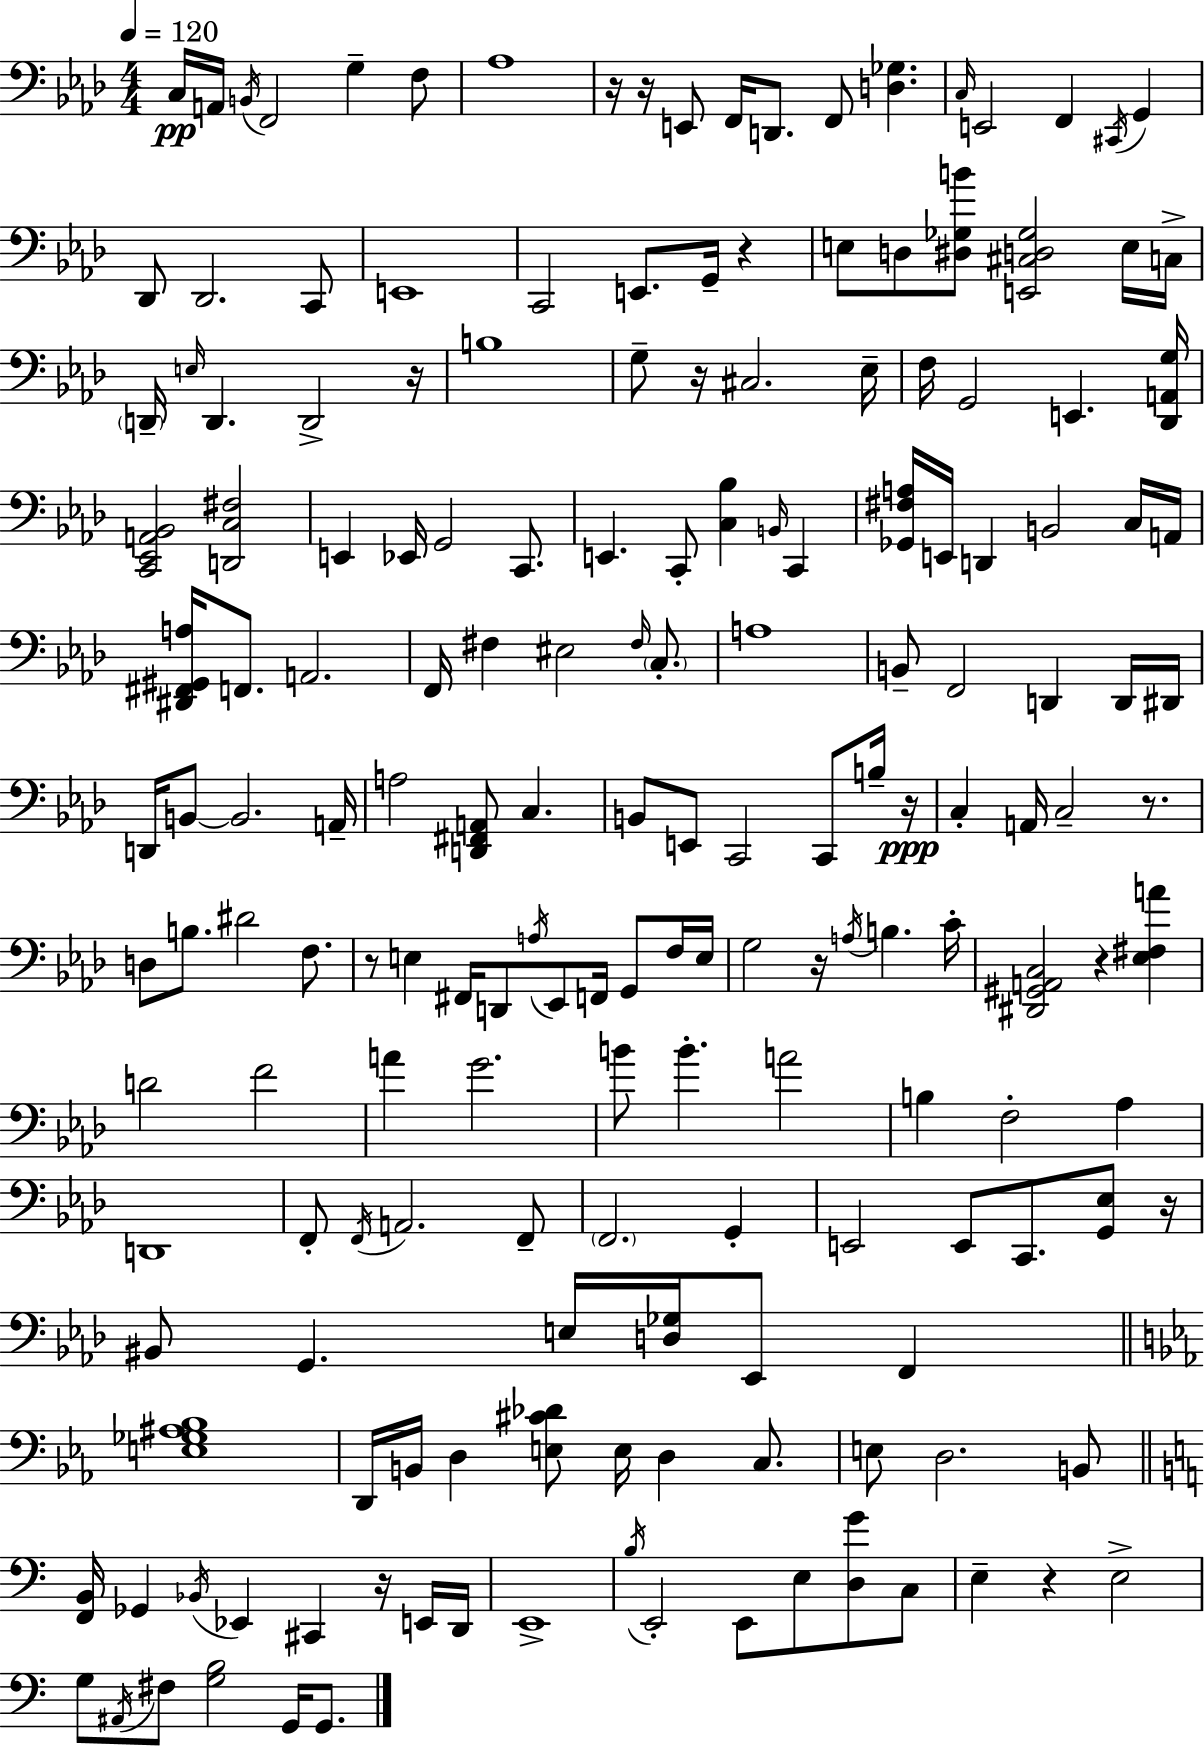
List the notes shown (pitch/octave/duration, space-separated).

C3/s A2/s {B2/s} F2/h G3/q F3/e Ab3/w R/s R/s E2/e F2/s D2/e. F2/e [D3,Gb3]/q. {C3/s} E2/h F2/q {C#2/s} G2/q Db2/e Db2/h. C2/e E2/w C2/h E2/e. G2/s R/q E3/e D3/e [D#3,Gb3,B4]/e [E2,C#3,D3,Gb3]/h E3/s C3/s D2/s {E3/s} D2/q. D2/h R/s B3/w G3/e R/s C#3/h. Eb3/s F3/s G2/h E2/q. [Db2,A2,G3]/s [C2,Eb2,A2,Bb2]/h [D2,C3,F#3]/h E2/q Eb2/s G2/h C2/e. E2/q. C2/e [C3,Bb3]/q {B2/s} C2/q [Gb2,F#3,A3]/s E2/s D2/q B2/h C3/s A2/s [D#2,F#2,G#2,A3]/s F2/e. A2/h. F2/s F#3/q E#3/h {F#3/s} C3/e. A3/w B2/e F2/h D2/q D2/s D#2/s D2/s B2/e B2/h. A2/s A3/h [D2,F#2,A2]/e C3/q. B2/e E2/e C2/h C2/e B3/s R/s C3/q A2/s C3/h R/e. D3/e B3/e. D#4/h F3/e. R/e E3/q F#2/s D2/e {A3/s} Eb2/e F2/s G2/e F3/s E3/s G3/h R/s {A3/s} B3/q. C4/s [D#2,G#2,A2,C3]/h R/q [Eb3,F#3,A4]/q D4/h F4/h A4/q G4/h. B4/e B4/q. A4/h B3/q F3/h Ab3/q D2/w F2/e {F2/s} A2/h. F2/e F2/h. G2/q E2/h E2/e C2/e. [G2,Eb3]/e R/s B#2/e G2/q. E3/s [D3,Gb3]/s Eb2/e F2/q [E3,Gb3,A#3,Bb3]/w D2/s B2/s D3/q [E3,C#4,Db4]/e E3/s D3/q C3/e. E3/e D3/h. B2/e [F2,B2]/s Gb2/q {Bb2/s} Eb2/q C#2/q R/s E2/s D2/s E2/w {B3/s} E2/h E2/e E3/e [D3,G4]/e C3/e E3/q R/q E3/h G3/e {A#2/s} F#3/e [G3,B3]/h G2/s G2/e.